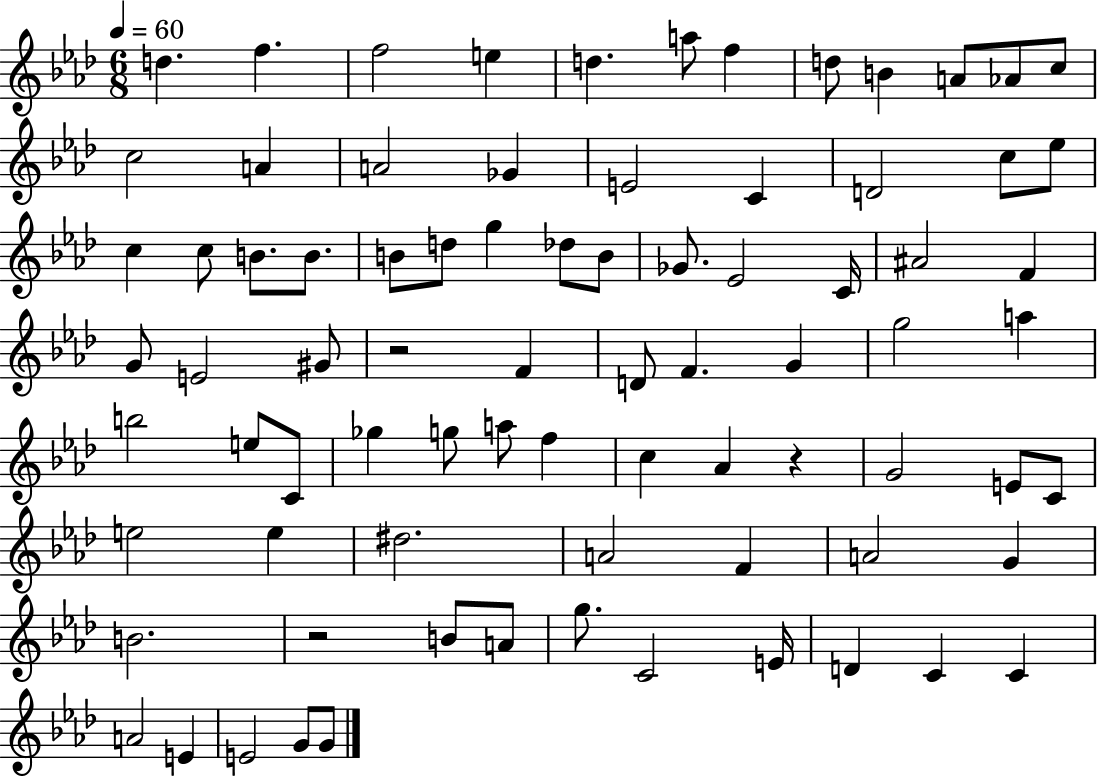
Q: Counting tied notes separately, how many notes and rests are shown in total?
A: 80